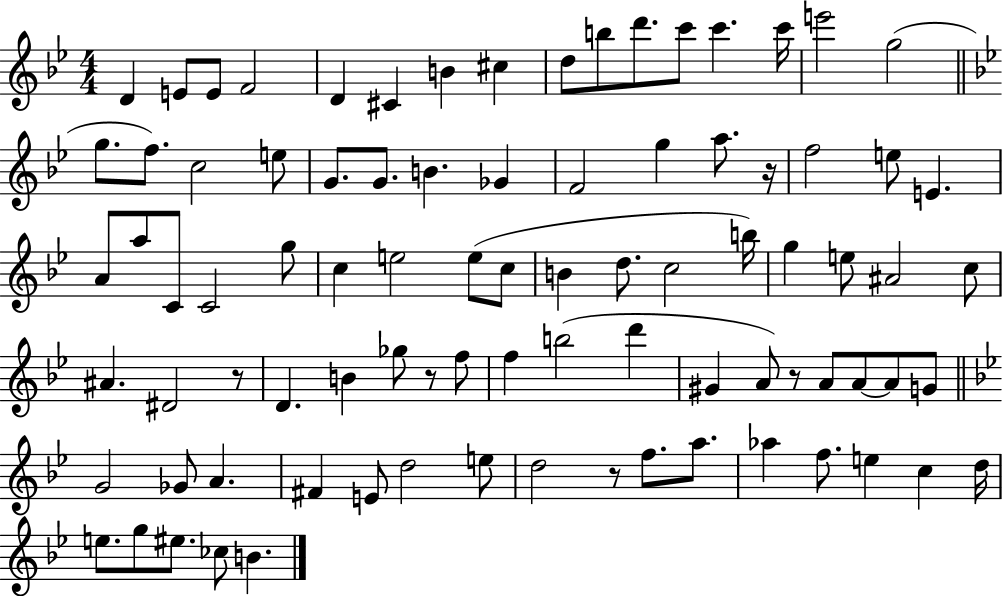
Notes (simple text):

D4/q E4/e E4/e F4/h D4/q C#4/q B4/q C#5/q D5/e B5/e D6/e. C6/e C6/q. C6/s E6/h G5/h G5/e. F5/e. C5/h E5/e G4/e. G4/e. B4/q. Gb4/q F4/h G5/q A5/e. R/s F5/h E5/e E4/q. A4/e A5/e C4/e C4/h G5/e C5/q E5/h E5/e C5/e B4/q D5/e. C5/h B5/s G5/q E5/e A#4/h C5/e A#4/q. D#4/h R/e D4/q. B4/q Gb5/e R/e F5/e F5/q B5/h D6/q G#4/q A4/e R/e A4/e A4/e A4/e G4/e G4/h Gb4/e A4/q. F#4/q E4/e D5/h E5/e D5/h R/e F5/e. A5/e. Ab5/q F5/e. E5/q C5/q D5/s E5/e. G5/e E#5/e. Cb5/e B4/q.